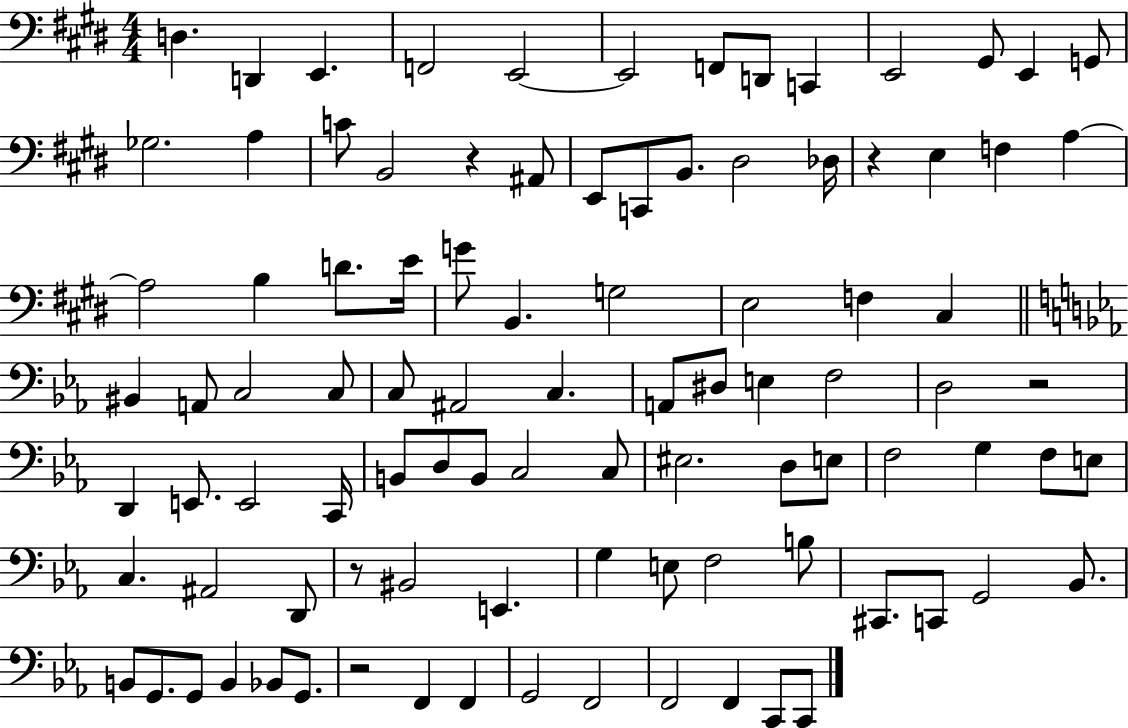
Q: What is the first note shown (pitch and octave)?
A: D3